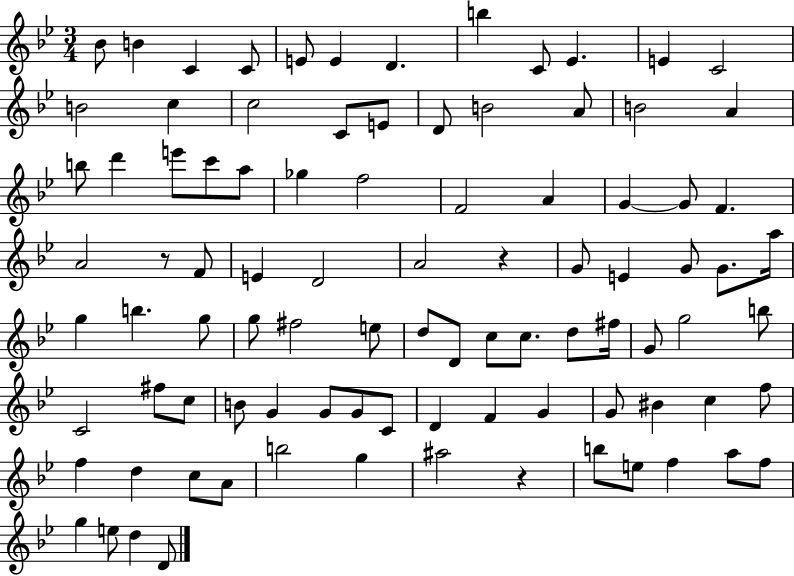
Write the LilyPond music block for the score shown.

{
  \clef treble
  \numericTimeSignature
  \time 3/4
  \key bes \major
  bes'8 b'4 c'4 c'8 | e'8 e'4 d'4. | b''4 c'8 ees'4. | e'4 c'2 | \break b'2 c''4 | c''2 c'8 e'8 | d'8 b'2 a'8 | b'2 a'4 | \break b''8 d'''4 e'''8 c'''8 a''8 | ges''4 f''2 | f'2 a'4 | g'4~ g'8 f'4. | \break a'2 r8 f'8 | e'4 d'2 | a'2 r4 | g'8 e'4 g'8 g'8. a''16 | \break g''4 b''4. g''8 | g''8 fis''2 e''8 | d''8 d'8 c''8 c''8. d''8 fis''16 | g'8 g''2 b''8 | \break c'2 fis''8 c''8 | b'8 g'4 g'8 g'8 c'8 | d'4 f'4 g'4 | g'8 bis'4 c''4 f''8 | \break f''4 d''4 c''8 a'8 | b''2 g''4 | ais''2 r4 | b''8 e''8 f''4 a''8 f''8 | \break g''4 e''8 d''4 d'8 | \bar "|."
}